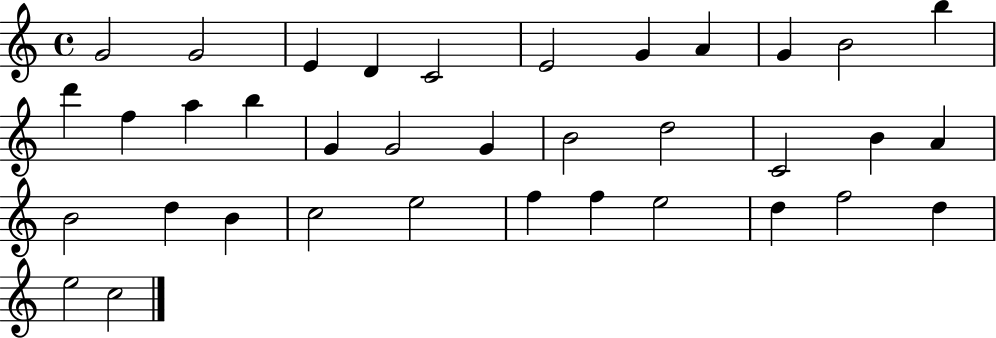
{
  \clef treble
  \time 4/4
  \defaultTimeSignature
  \key c \major
  g'2 g'2 | e'4 d'4 c'2 | e'2 g'4 a'4 | g'4 b'2 b''4 | \break d'''4 f''4 a''4 b''4 | g'4 g'2 g'4 | b'2 d''2 | c'2 b'4 a'4 | \break b'2 d''4 b'4 | c''2 e''2 | f''4 f''4 e''2 | d''4 f''2 d''4 | \break e''2 c''2 | \bar "|."
}